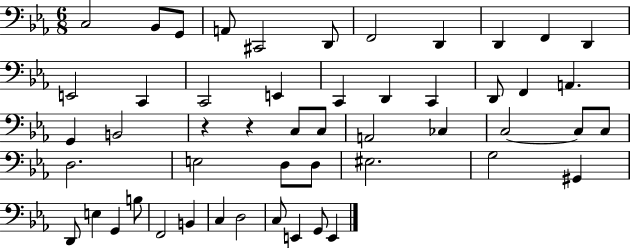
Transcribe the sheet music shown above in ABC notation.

X:1
T:
M:6/8
L:1/8
K:Eb clef=bass
C,4 B,, G,, | =A,, ^C,,4 D,, | F,,4 D,,2 | D,,2 F,,2 D,,2 |
=E,,4 C,,2 | C,,4 =E,,2 | C,,2 D,,2 C,,2 | D,, F,,2 =A,,3 |
G,,2 =B,,4 | z2 z2 C, C, | =A,,4 _C,2 | C,4- C, C, |
D,6 | =E,4 D, D, | ^E,6 | G,4 ^G,,2 |
D,, =E,2 G,,2 =B, | F,,4 =B,,2 | C,2 D,4 | C, =E,,2 G,, =E,,2 |]